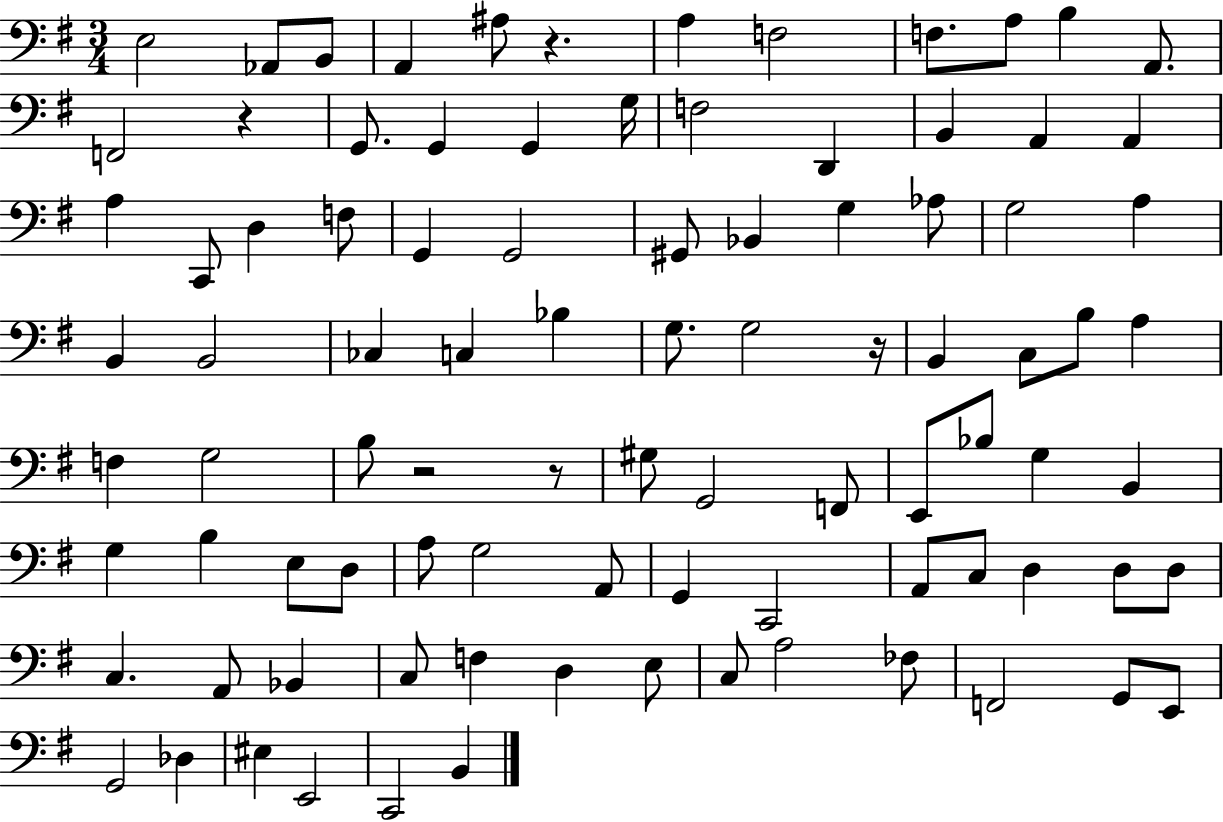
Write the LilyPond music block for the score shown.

{
  \clef bass
  \numericTimeSignature
  \time 3/4
  \key g \major
  e2 aes,8 b,8 | a,4 ais8 r4. | a4 f2 | f8. a8 b4 a,8. | \break f,2 r4 | g,8. g,4 g,4 g16 | f2 d,4 | b,4 a,4 a,4 | \break a4 c,8 d4 f8 | g,4 g,2 | gis,8 bes,4 g4 aes8 | g2 a4 | \break b,4 b,2 | ces4 c4 bes4 | g8. g2 r16 | b,4 c8 b8 a4 | \break f4 g2 | b8 r2 r8 | gis8 g,2 f,8 | e,8 bes8 g4 b,4 | \break g4 b4 e8 d8 | a8 g2 a,8 | g,4 c,2 | a,8 c8 d4 d8 d8 | \break c4. a,8 bes,4 | c8 f4 d4 e8 | c8 a2 fes8 | f,2 g,8 e,8 | \break g,2 des4 | eis4 e,2 | c,2 b,4 | \bar "|."
}